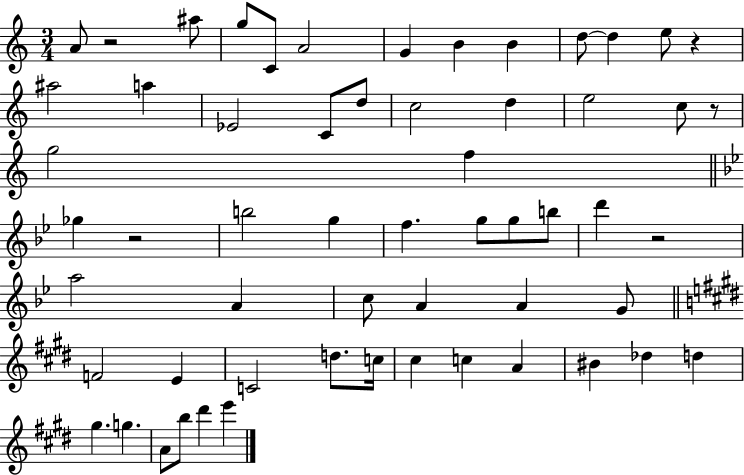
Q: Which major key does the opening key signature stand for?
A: C major